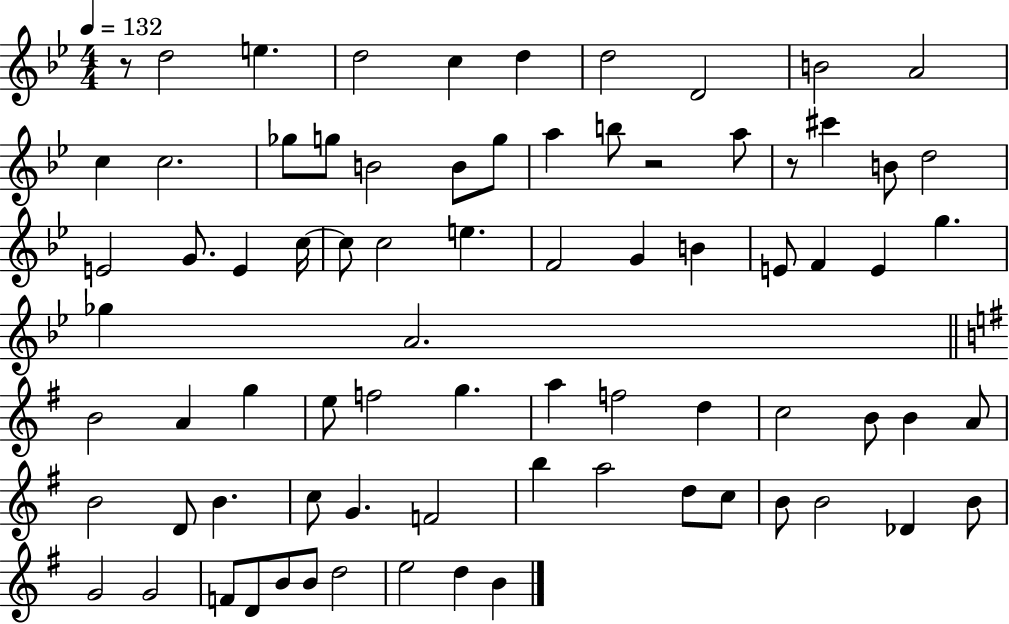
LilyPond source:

{
  \clef treble
  \numericTimeSignature
  \time 4/4
  \key bes \major
  \tempo 4 = 132
  r8 d''2 e''4. | d''2 c''4 d''4 | d''2 d'2 | b'2 a'2 | \break c''4 c''2. | ges''8 g''8 b'2 b'8 g''8 | a''4 b''8 r2 a''8 | r8 cis'''4 b'8 d''2 | \break e'2 g'8. e'4 c''16~ | c''8 c''2 e''4. | f'2 g'4 b'4 | e'8 f'4 e'4 g''4. | \break ges''4 a'2. | \bar "||" \break \key e \minor b'2 a'4 g''4 | e''8 f''2 g''4. | a''4 f''2 d''4 | c''2 b'8 b'4 a'8 | \break b'2 d'8 b'4. | c''8 g'4. f'2 | b''4 a''2 d''8 c''8 | b'8 b'2 des'4 b'8 | \break g'2 g'2 | f'8 d'8 b'8 b'8 d''2 | e''2 d''4 b'4 | \bar "|."
}